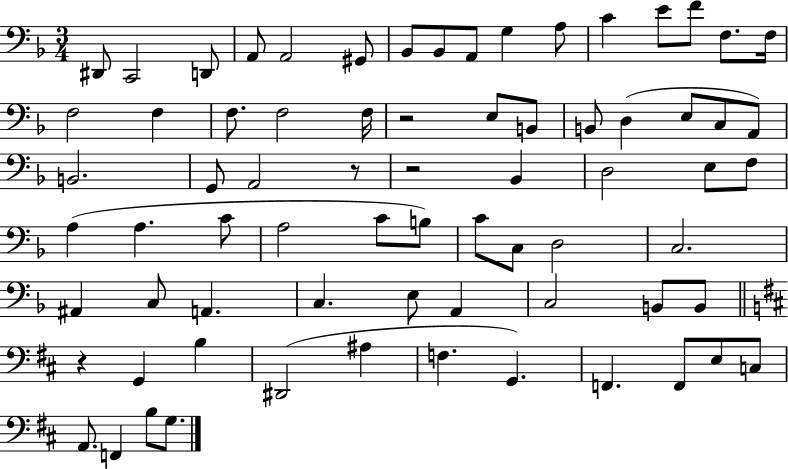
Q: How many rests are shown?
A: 4